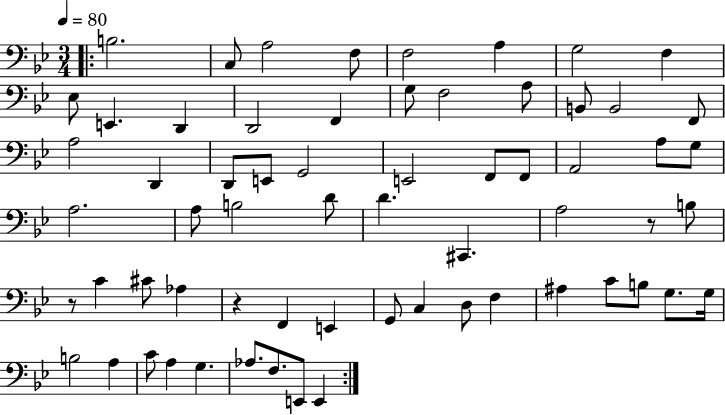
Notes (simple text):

B3/h. C3/e A3/h F3/e F3/h A3/q G3/h F3/q Eb3/e E2/q. D2/q D2/h F2/q G3/e F3/h A3/e B2/e B2/h F2/e A3/h D2/q D2/e E2/e G2/h E2/h F2/e F2/e A2/h A3/e G3/e A3/h. A3/e B3/h D4/e D4/q. C#2/q. A3/h R/e B3/e R/e C4/q C#4/e Ab3/q R/q F2/q E2/q G2/e C3/q D3/e F3/q A#3/q C4/e B3/e G3/e. G3/s B3/h A3/q C4/e A3/q G3/q. Ab3/e. F3/e. E2/e E2/q